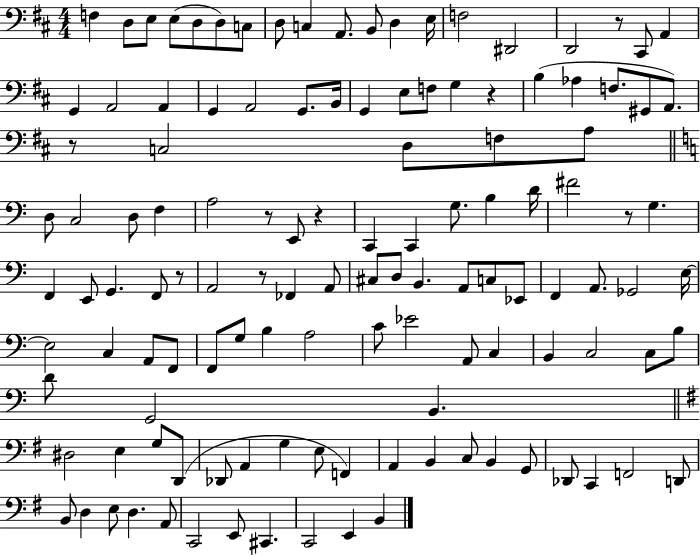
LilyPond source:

{
  \clef bass
  \numericTimeSignature
  \time 4/4
  \key d \major
  f4 d8 e8 e8( d8 d8) c8 | d8 c4 a,8. b,8 d4 e16 | f2 dis,2 | d,2 r8 cis,8 a,4 | \break g,4 a,2 a,4 | g,4 a,2 g,8. b,16 | g,4 e8 f8 g4 r4 | b4( aes4 f8. gis,8 a,8.) | \break r8 c2 d8 f8 a8 | \bar "||" \break \key c \major d8 c2 d8 f4 | a2 r8 e,8 r4 | c,4 c,4 g8. b4 d'16 | fis'2 r8 g4. | \break f,4 e,8 g,4. f,8 r8 | a,2 r8 fes,4 a,8 | cis8 d8 b,4. a,8 c8 ees,8 | f,4 a,8. ges,2 e16~ | \break e2 c4 a,8 f,8 | f,8 g8 b4 a2 | c'8 ees'2 a,8 c4 | b,4 c2 c8 b8 | \break d'8 g,2 b,4. | \bar "||" \break \key e \minor dis2 e4 g8 d,8( | des,8 a,4 g4 e8 f,4) | a,4 b,4 c8 b,4 g,8 | des,8 c,4 f,2 d,8 | \break b,8 d4 e8 d4. a,8 | c,2 e,8 cis,4. | c,2 e,4 b,4 | \bar "|."
}